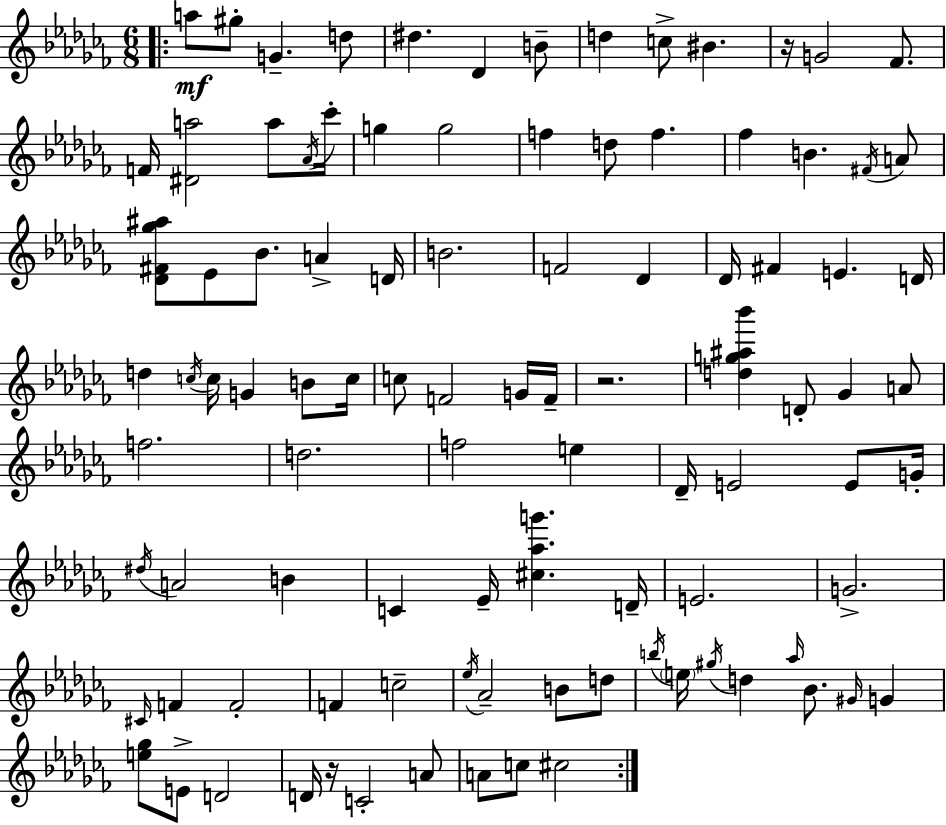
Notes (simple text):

A5/e G#5/e G4/q. D5/e D#5/q. Db4/q B4/e D5/q C5/e B#4/q. R/s G4/h Fb4/e. F4/s [D#4,A5]/h A5/e {Ab4/s} Cb6/s G5/q G5/h F5/q D5/e F5/q. Fb5/q B4/q. {F#4/s} A4/e [Db4,F#4,Gb5,A#5]/e Eb4/e Bb4/e. A4/q D4/s B4/h. F4/h Db4/q Db4/s F#4/q E4/q. D4/s D5/q {C5/s} C5/s G4/q B4/e C5/s C5/e F4/h G4/s F4/s R/h. [D5,G5,A#5,Bb6]/q D4/e Gb4/q A4/e F5/h. D5/h. F5/h E5/q Db4/s E4/h E4/e G4/s {D#5/s} A4/h B4/q C4/q Eb4/s [C#5,Ab5,G6]/q. D4/s E4/h. G4/h. {C#4/s} F4/q F4/h F4/q C5/h {Eb5/s} Ab4/h B4/e D5/e {B5/s} E5/s {G#5/s} D5/q {Ab5/s} Bb4/e. {G#4/s} G4/q [E5,Gb5]/e E4/e D4/h D4/s R/s C4/h A4/e A4/e C5/e C#5/h